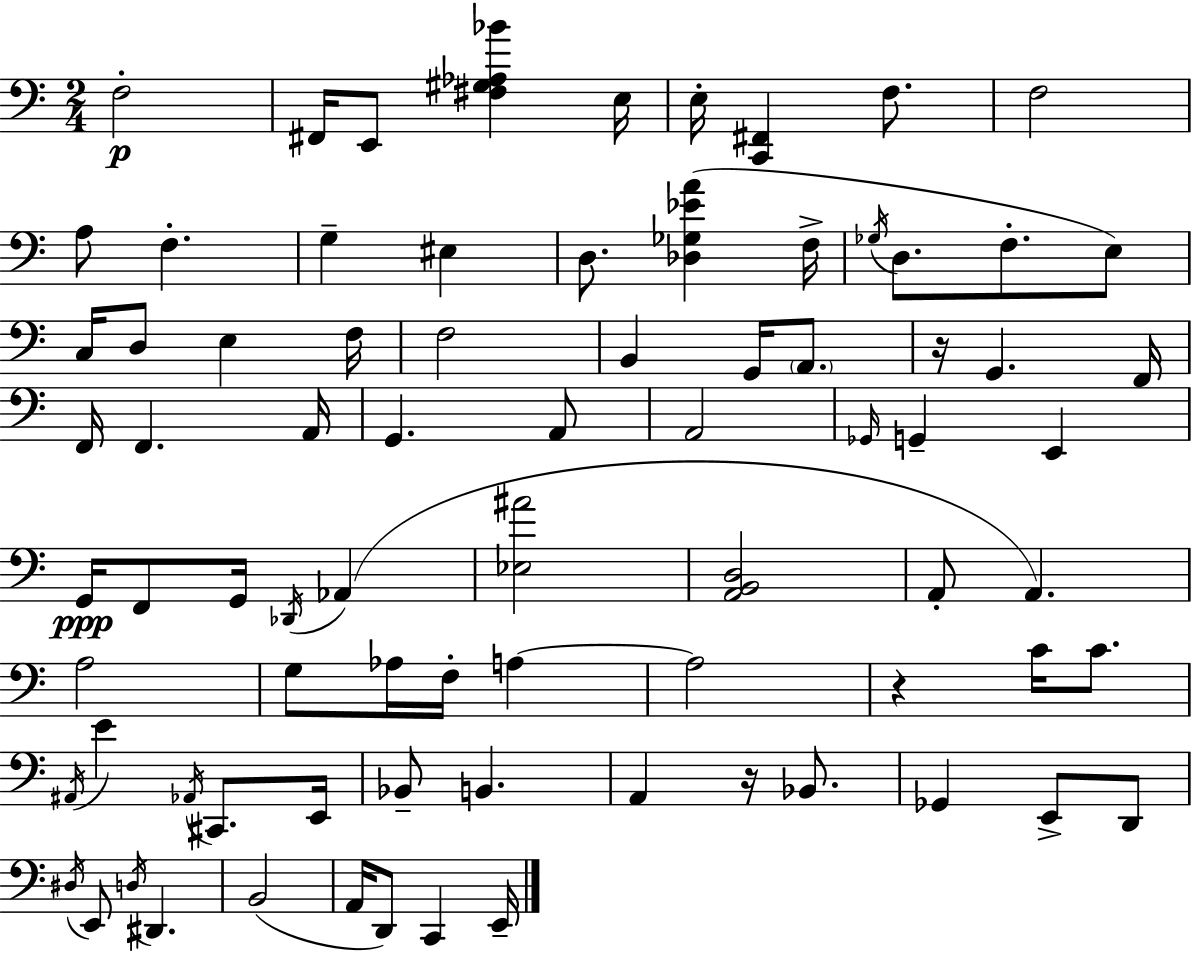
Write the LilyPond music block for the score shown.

{
  \clef bass
  \numericTimeSignature
  \time 2/4
  \key a \minor
  f2-.\p | fis,16 e,8 <fis gis aes bes'>4 e16 | e16-. <c, fis,>4 f8. | f2 | \break a8 f4.-. | g4-- eis4 | d8. <des ges ees' a'>4( f16-> | \acciaccatura { ges16 } d8. f8.-. e8) | \break c16 d8 e4 f16 | f2 | b,4 g,16 \parenthesize a,8. | r16 g,4. f,16 | \break f,16 f,4. a,16 | g,4. a,8 | a,2 | \grace { ges,16 } g,4-- e,4 | \break g,16\ppp f,8 g,16 \acciaccatura { des,16 }( aes,4 | <ees ais'>2 | <a, b, d>2 | a,8-. a,4.) | \break a2 | g8 aes16 f16-. a4~ | a2 | r4 c'16 c'8. | \break \acciaccatura { ais,16 } e'4 \acciaccatura { aes,16 } cis,8. e,16 | bes,8-- b,4. | a,4 r16 bes,8. | ges,4 e,8-> d,8 | \break \acciaccatura { dis16 } e,8 \acciaccatura { d16 } dis,4. | b,2( | a,16 d,8) c,4 e,16-- | \bar "|."
}